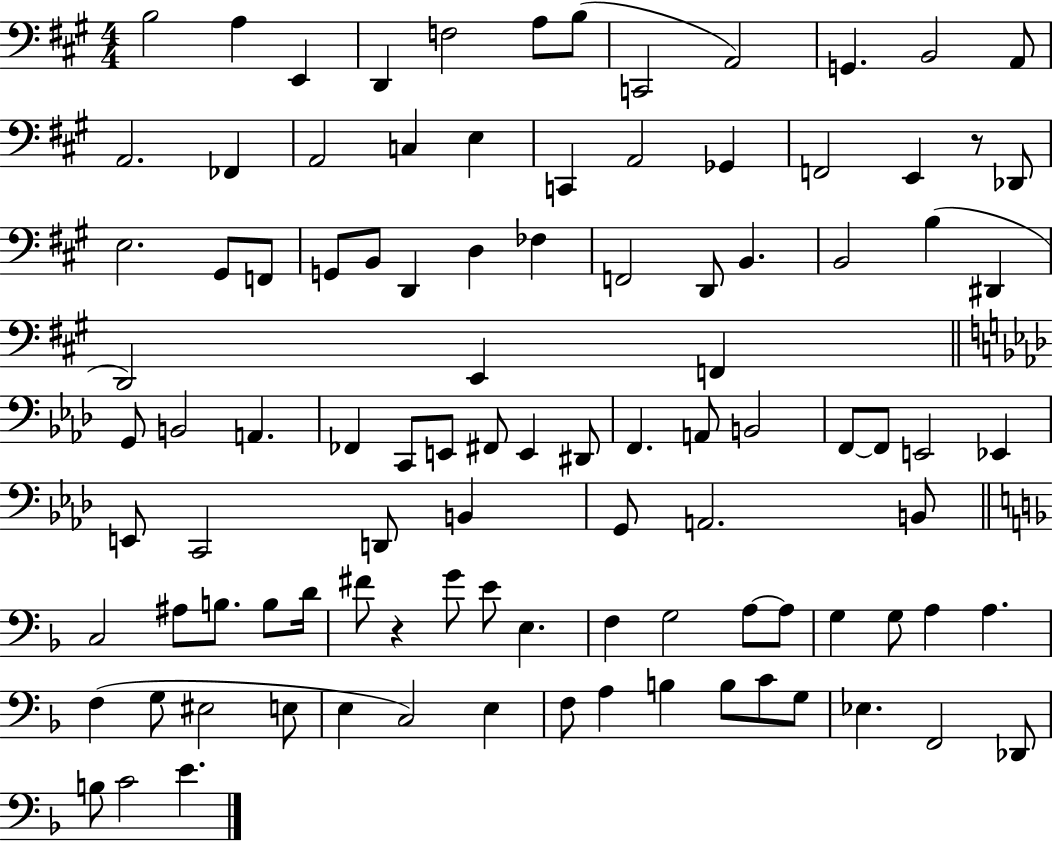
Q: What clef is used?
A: bass